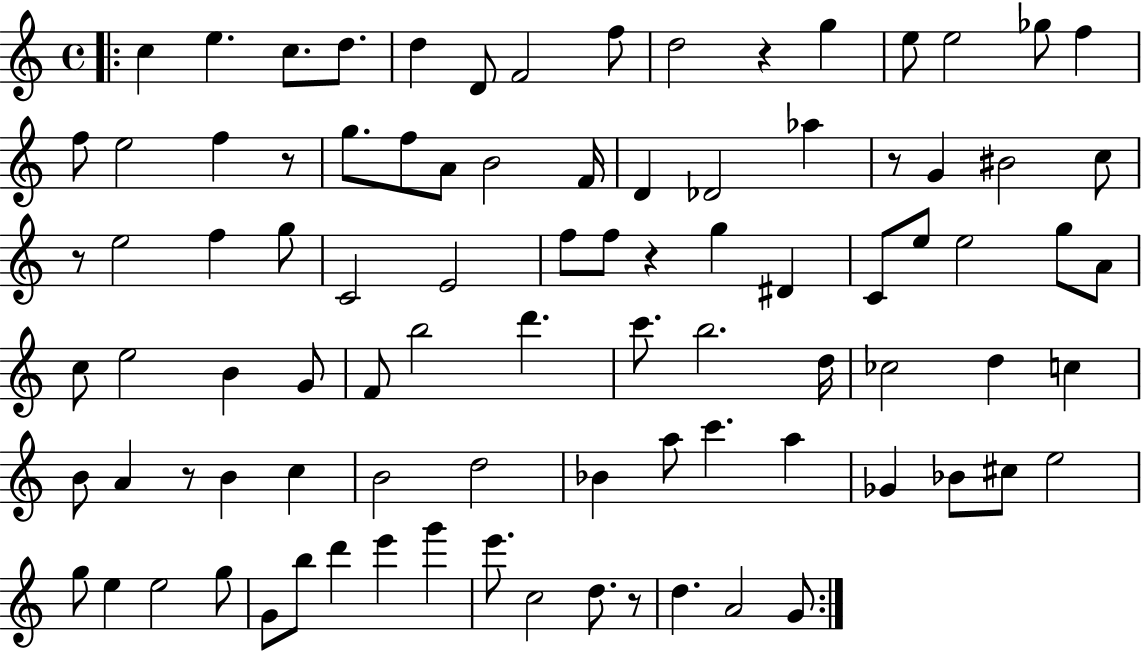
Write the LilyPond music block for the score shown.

{
  \clef treble
  \time 4/4
  \defaultTimeSignature
  \key c \major
  \repeat volta 2 { \bar ".|:" c''4 e''4. c''8. d''8. | d''4 d'8 f'2 f''8 | d''2 r4 g''4 | e''8 e''2 ges''8 f''4 | \break f''8 e''2 f''4 r8 | g''8. f''8 a'8 b'2 f'16 | d'4 des'2 aes''4 | r8 g'4 bis'2 c''8 | \break r8 e''2 f''4 g''8 | c'2 e'2 | f''8 f''8 r4 g''4 dis'4 | c'8 e''8 e''2 g''8 a'8 | \break c''8 e''2 b'4 g'8 | f'8 b''2 d'''4. | c'''8. b''2. d''16 | ces''2 d''4 c''4 | \break b'8 a'4 r8 b'4 c''4 | b'2 d''2 | bes'4 a''8 c'''4. a''4 | ges'4 bes'8 cis''8 e''2 | \break g''8 e''4 e''2 g''8 | g'8 b''8 d'''4 e'''4 g'''4 | e'''8. c''2 d''8. r8 | d''4. a'2 g'8 | \break }
}